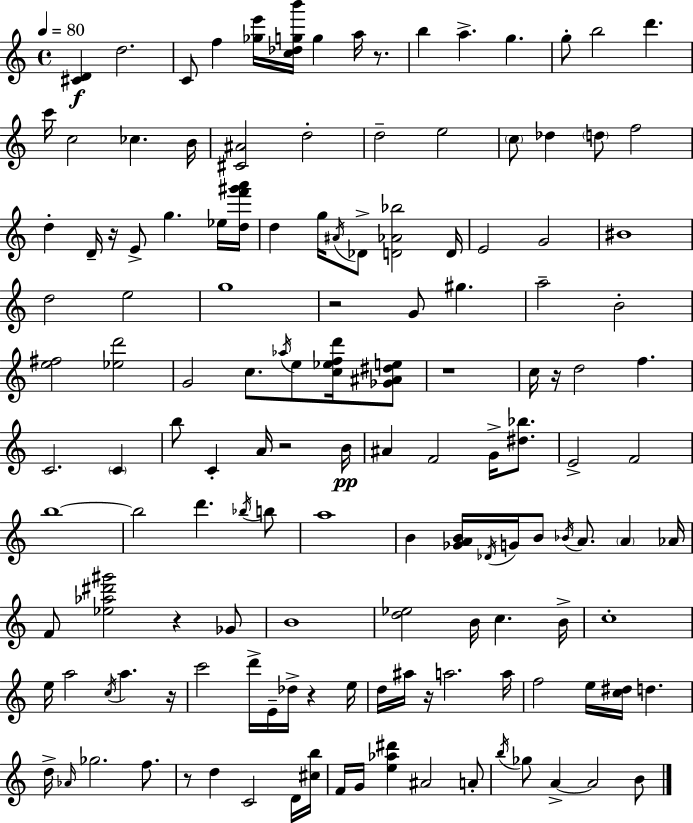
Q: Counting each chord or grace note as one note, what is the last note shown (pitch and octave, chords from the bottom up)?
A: B4